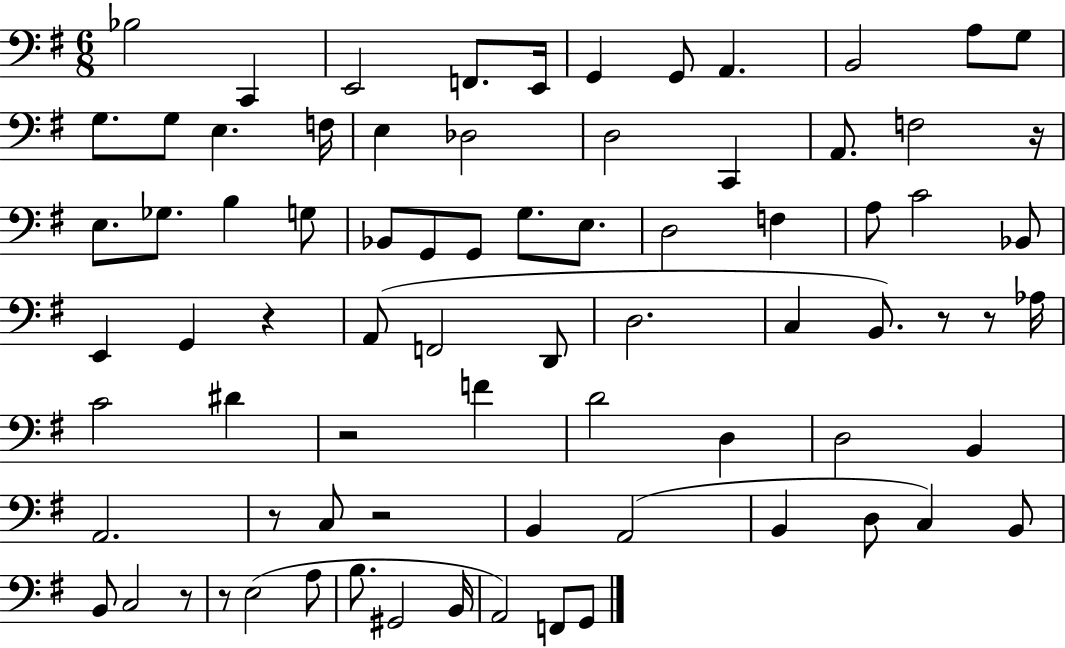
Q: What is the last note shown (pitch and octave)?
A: G2